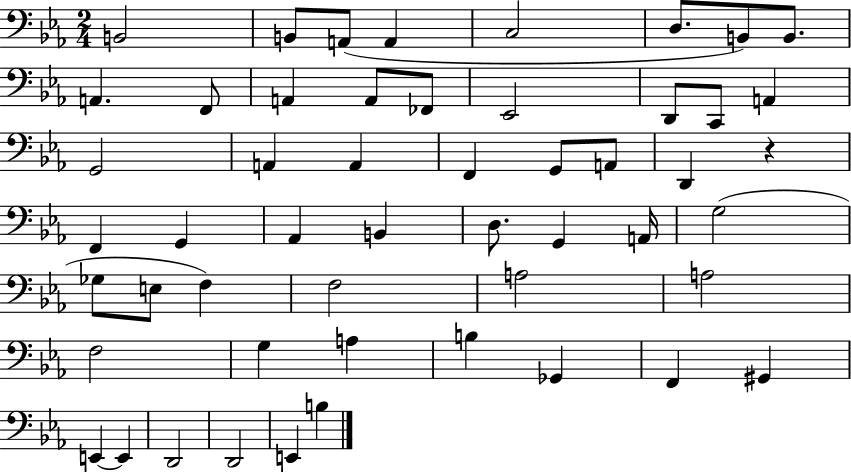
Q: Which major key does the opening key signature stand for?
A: Eb major